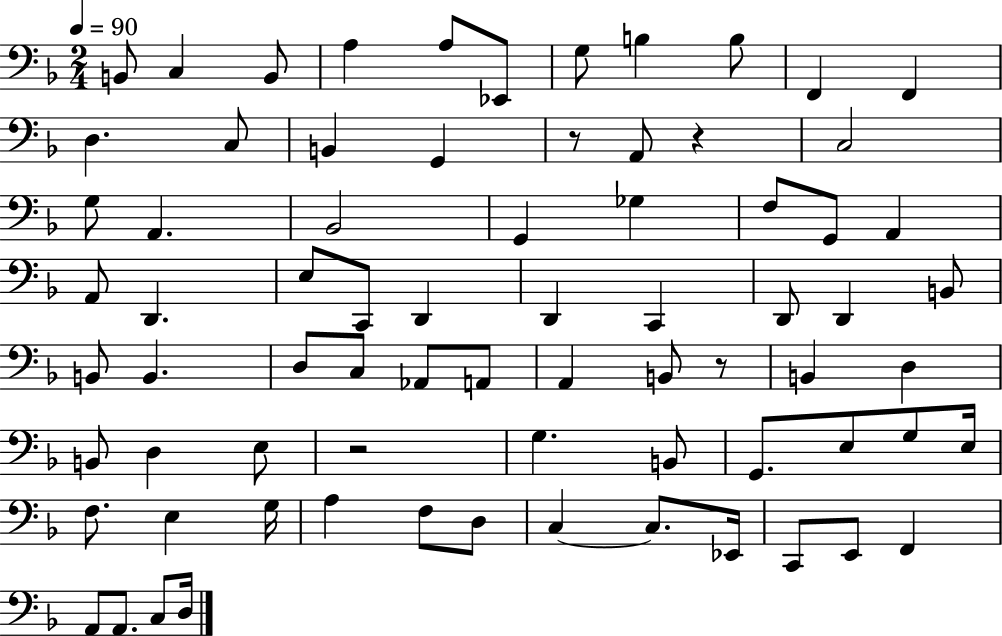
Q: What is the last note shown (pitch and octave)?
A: D3